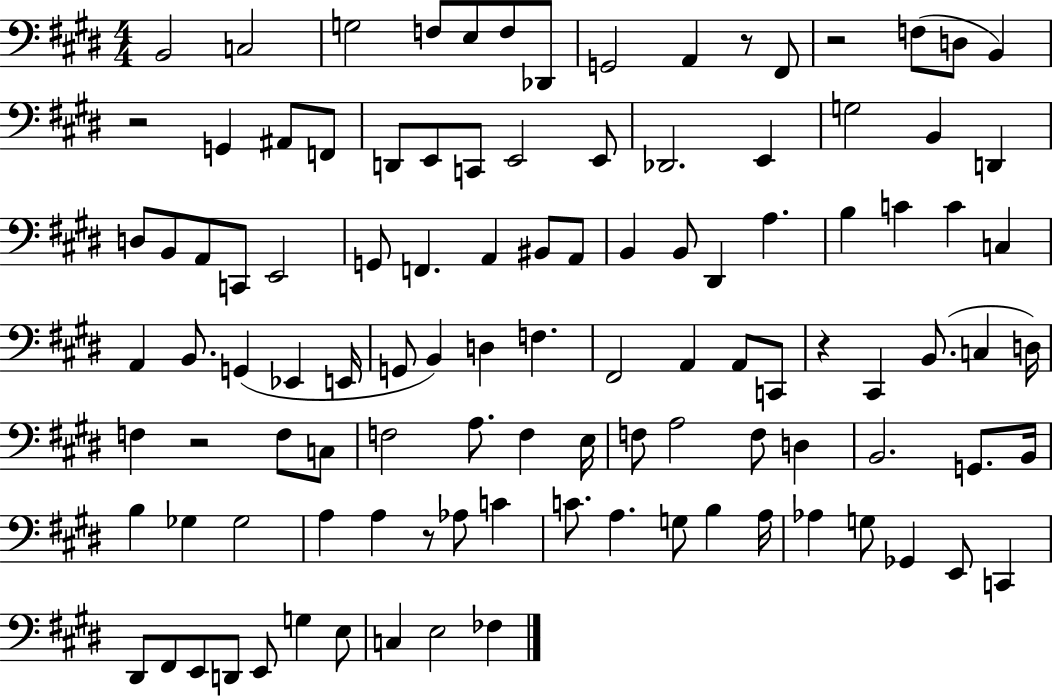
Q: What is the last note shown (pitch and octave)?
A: Fb3